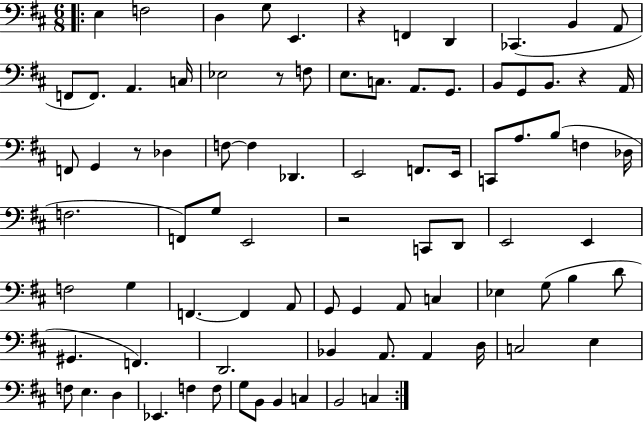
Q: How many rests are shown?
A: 5